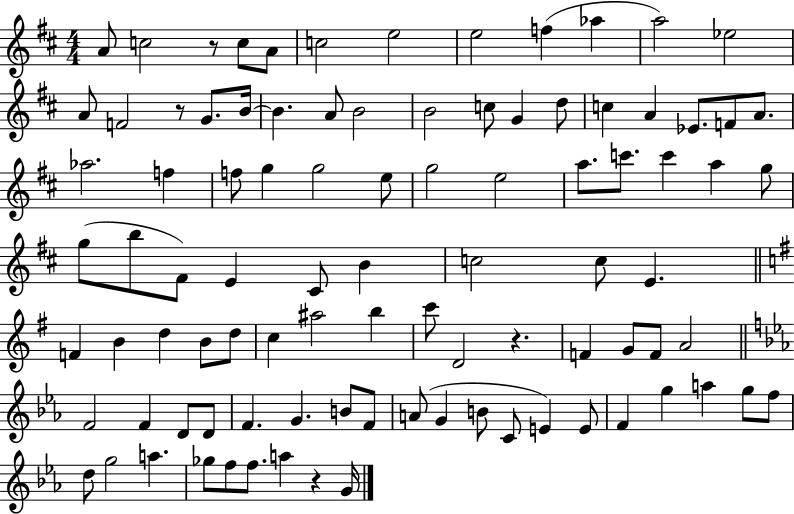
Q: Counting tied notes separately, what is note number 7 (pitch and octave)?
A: E5